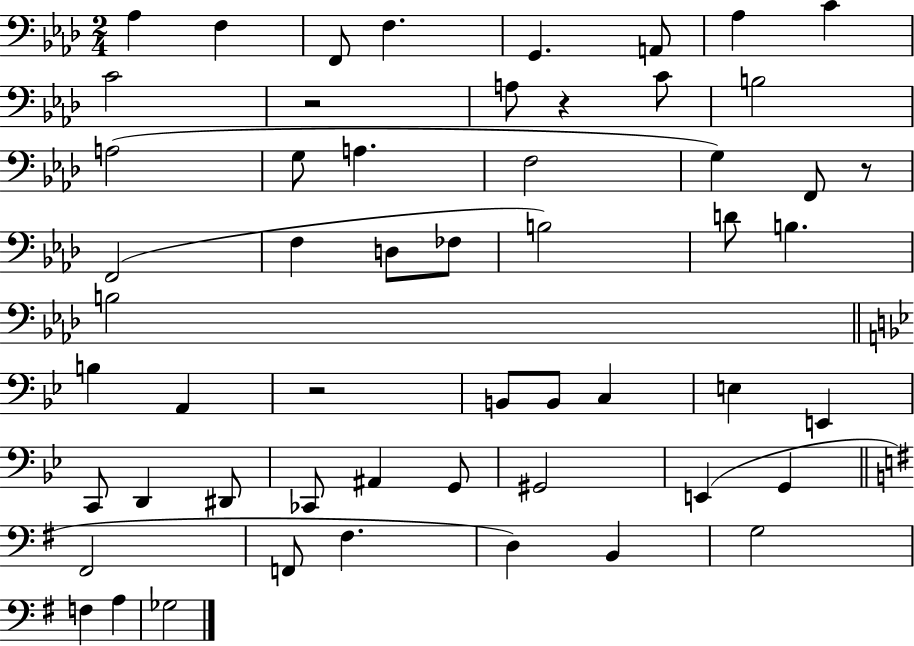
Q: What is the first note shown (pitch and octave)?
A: Ab3